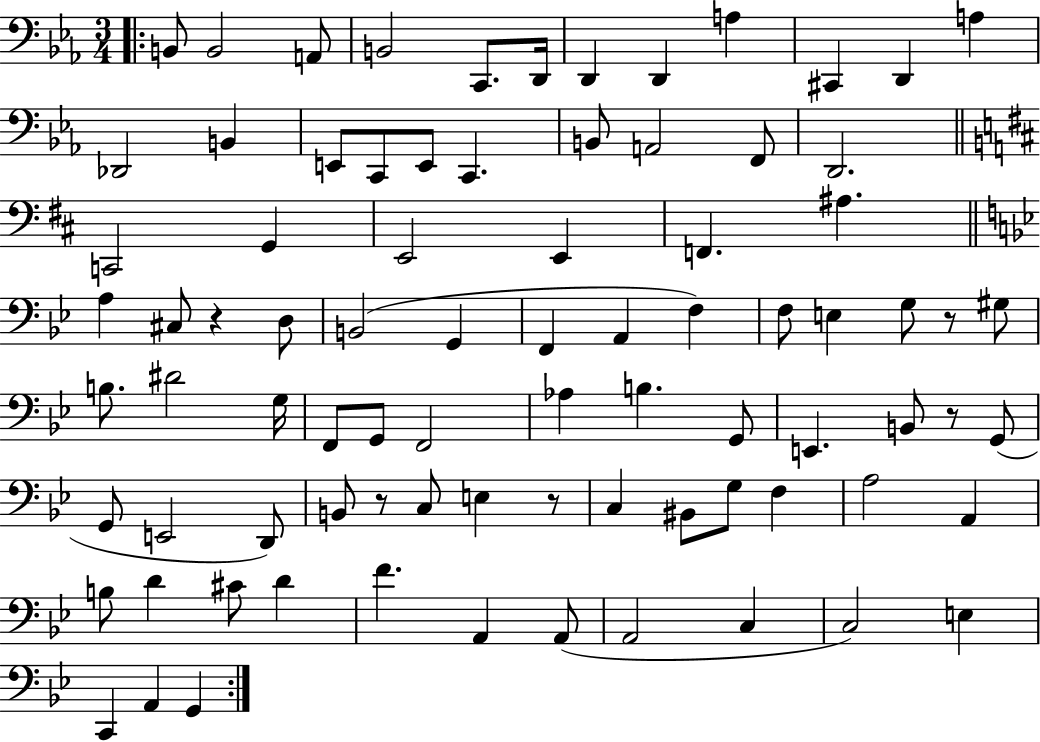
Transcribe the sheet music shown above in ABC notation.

X:1
T:
M:3/4
L:1/8
K:Eb clef=bass
|: =B,, =B,,4 =A,, | =B,,4 C,,3/2 D,,/2 | D,,2 D,,2 =A,2 | ^C,,2 D,,2 =A,2 |
_D,,4 =B,,2 | =E,, C,, =E,, C,,3 | =B,, =A,,4 F,, | D,,6 ||
K:Bm clef=bass
=C,,4 G,,2 | E,,4 E,,2 | =F,,3 ^A,3 ||
K:Bb clef=bass
A,2 ^C, z2 D, | (=B,,4 G,,2 | F,,2 A,,2 F,2) | F, =E,2 G, z ^G, |
=B,3/2 ^D4 G,/2 | F,, G,, F,,4 | _A,2 =B,3 G,, | =E,,3 =B,, z (G,, |
G,, =E,,4 D,,) | =B,, z C, =E,2 z | C,2 ^B,, G, F,2 | A,4 A,,2 |
=B, D2 ^C D2 | F3 A,,2 (A,, | A,,4 C,2 | C,4) =E,2 |
C,,2 A,,2 G,,2 :|